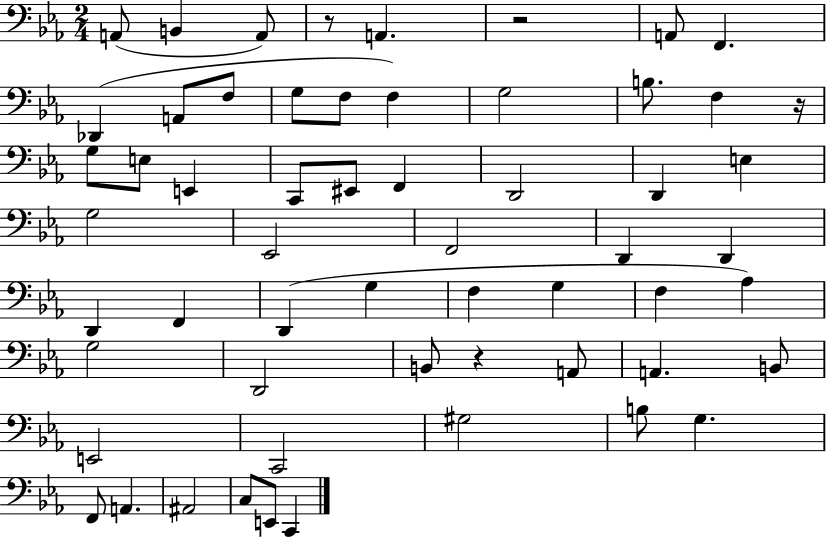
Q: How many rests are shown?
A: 4